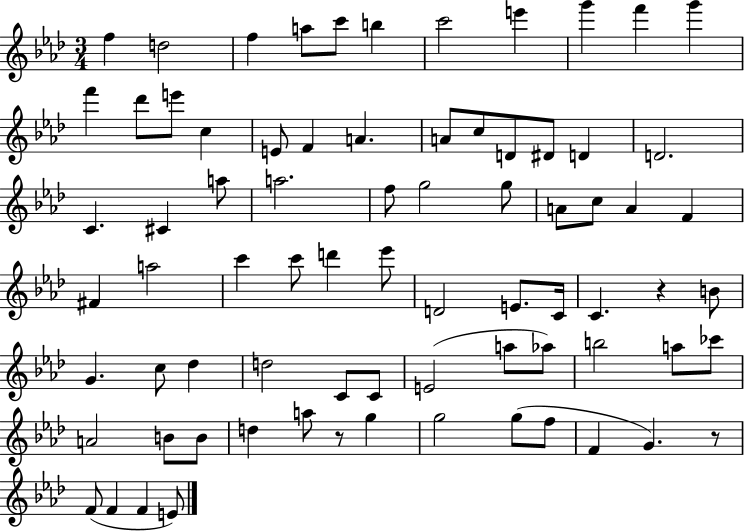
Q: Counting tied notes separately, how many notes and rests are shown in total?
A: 76